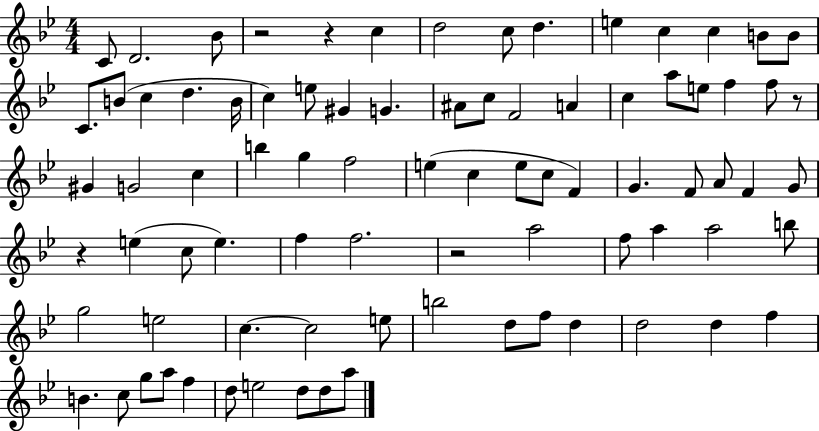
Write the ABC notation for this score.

X:1
T:
M:4/4
L:1/8
K:Bb
C D6 B | z4 z2 c2 | d4 c d3 | =e2 c2 c2 =B =B |
C3/2 (=B c2 d3 =B/2 | c2) =e ^G2 =G3 | ^A c F4 =A2 | c2 a =e f2 f z |
^G2 =G4 c2 | =b2 g2 f4 | (=e2 c2 =e c F2) | G3 F A F2 G |
z2 (=e2 c =e3) | f2 f6 | z4 a4 | f a2 a4 =b |
g4 =e4 | c3- c4 =e | =b4 d f d2 | d4 d2 f2 |
=B3 c g a f2 | d =e4 d d a |]